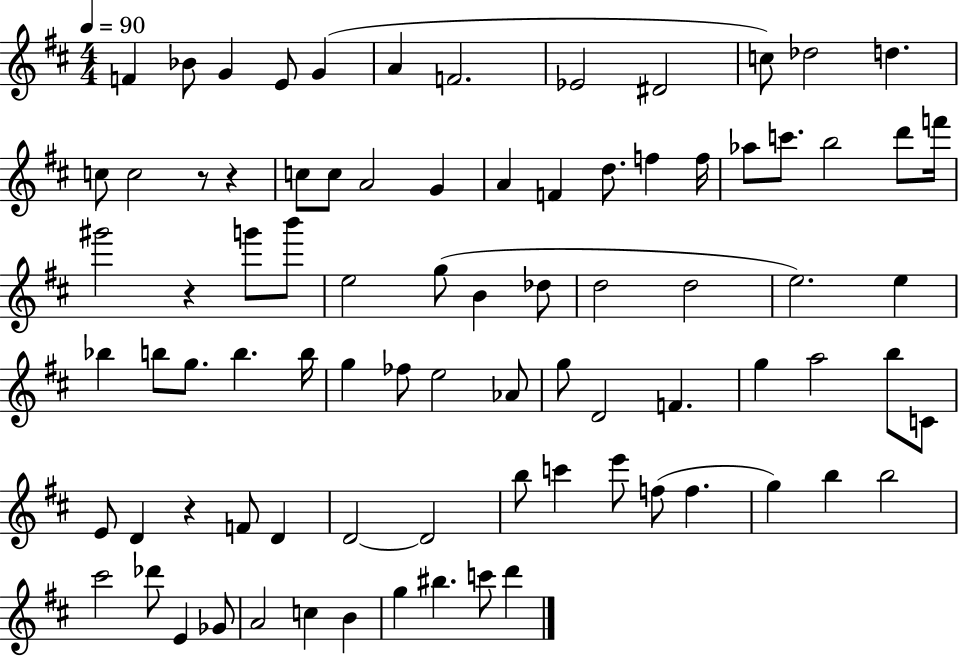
X:1
T:
M:4/4
L:1/8
Q:1/4=90
K:D
=F2 _B G2 E (G2 | A2 =F6 | _E4 ^D4 | =c) _d4 =d3 |
=c =c4 z z2 | =c =c A4 G2 | A2 =F2 d3/2 =f2 =f/2 | _a =c'3/2 b4 d' =f'/2 |
^g'4 z2 =g' b' | e4 (g B2 _d | d4 d4 | e6) e2 |
_b2 =b g3/2 =b3 =b/2 | g2 _f e4 _A | g D4 =F3 | g2 a4 b =C |
E D2 z2 =F D2 | D4- D4 | b =c'2 e' (=f =f3 | g2) b2 b4 |
c'4 _d' E2 _G | A4 =c2 B2 | g2 ^b3 =c' d'2 |]